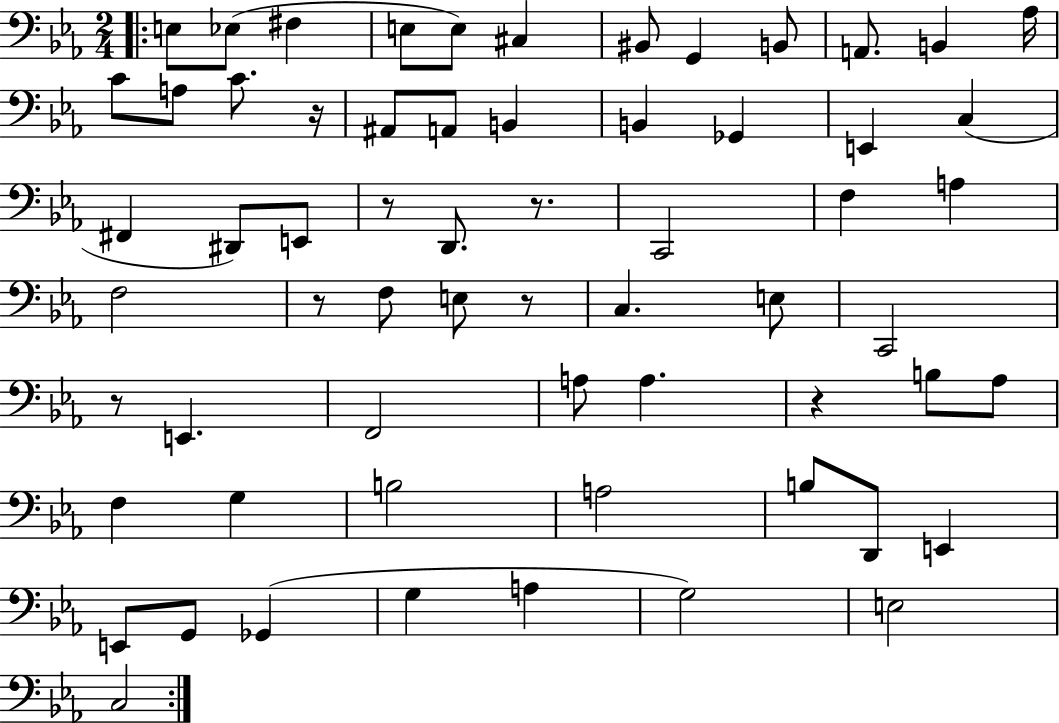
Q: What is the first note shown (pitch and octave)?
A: E3